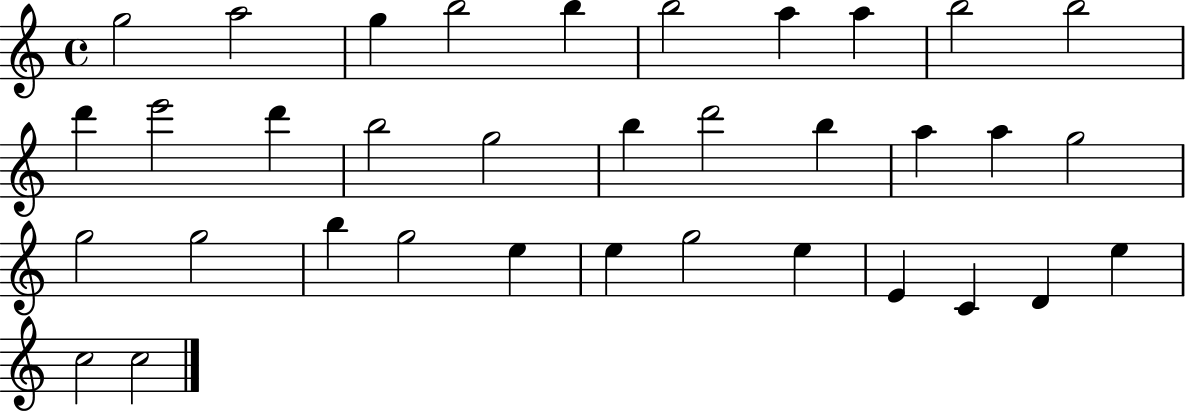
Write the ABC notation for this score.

X:1
T:
M:C
L:1/8
K:C
g4 a4 | g2 b4 b2 | b4 a2 a2 | b4 b4 |
d'2 e'4 d'2 | b4 g4 | b2 d'4 b2 | a2 a2 g4 |
g4 g4 | b2 g4 e2 | e2 g4 e2 | E2 C2 D2 e2 |
c4 c4 |]